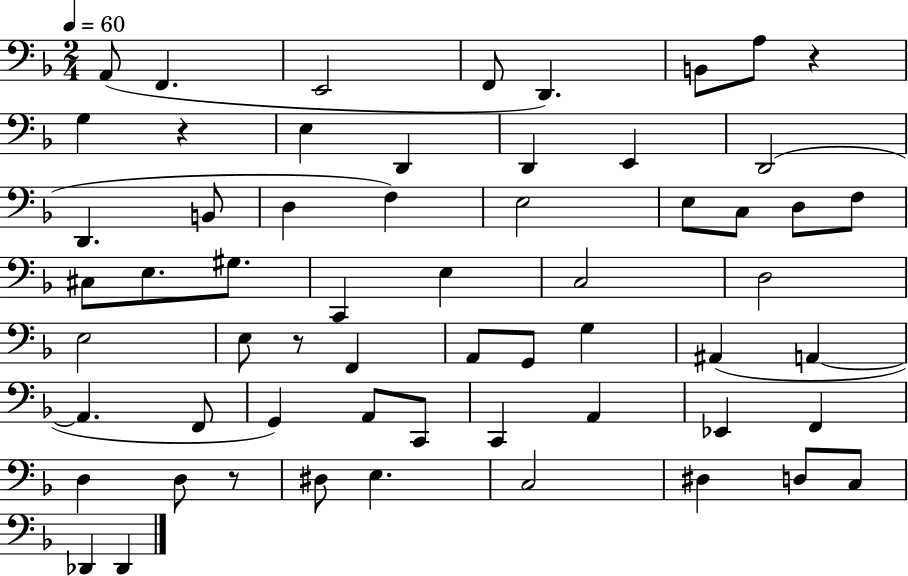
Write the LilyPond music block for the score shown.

{
  \clef bass
  \numericTimeSignature
  \time 2/4
  \key f \major
  \tempo 4 = 60
  a,8( f,4. | e,2 | f,8 d,4.) | b,8 a8 r4 | \break g4 r4 | e4 d,4 | d,4 e,4 | d,2( | \break d,4. b,8 | d4 f4) | e2 | e8 c8 d8 f8 | \break cis8 e8. gis8. | c,4 e4 | c2 | d2 | \break e2 | e8 r8 f,4 | a,8 g,8 g4 | ais,4( a,4~ | \break a,4. f,8 | g,4) a,8 c,8 | c,4 a,4 | ees,4 f,4 | \break d4 d8 r8 | dis8 e4. | c2 | dis4 d8 c8 | \break des,4 des,4 | \bar "|."
}